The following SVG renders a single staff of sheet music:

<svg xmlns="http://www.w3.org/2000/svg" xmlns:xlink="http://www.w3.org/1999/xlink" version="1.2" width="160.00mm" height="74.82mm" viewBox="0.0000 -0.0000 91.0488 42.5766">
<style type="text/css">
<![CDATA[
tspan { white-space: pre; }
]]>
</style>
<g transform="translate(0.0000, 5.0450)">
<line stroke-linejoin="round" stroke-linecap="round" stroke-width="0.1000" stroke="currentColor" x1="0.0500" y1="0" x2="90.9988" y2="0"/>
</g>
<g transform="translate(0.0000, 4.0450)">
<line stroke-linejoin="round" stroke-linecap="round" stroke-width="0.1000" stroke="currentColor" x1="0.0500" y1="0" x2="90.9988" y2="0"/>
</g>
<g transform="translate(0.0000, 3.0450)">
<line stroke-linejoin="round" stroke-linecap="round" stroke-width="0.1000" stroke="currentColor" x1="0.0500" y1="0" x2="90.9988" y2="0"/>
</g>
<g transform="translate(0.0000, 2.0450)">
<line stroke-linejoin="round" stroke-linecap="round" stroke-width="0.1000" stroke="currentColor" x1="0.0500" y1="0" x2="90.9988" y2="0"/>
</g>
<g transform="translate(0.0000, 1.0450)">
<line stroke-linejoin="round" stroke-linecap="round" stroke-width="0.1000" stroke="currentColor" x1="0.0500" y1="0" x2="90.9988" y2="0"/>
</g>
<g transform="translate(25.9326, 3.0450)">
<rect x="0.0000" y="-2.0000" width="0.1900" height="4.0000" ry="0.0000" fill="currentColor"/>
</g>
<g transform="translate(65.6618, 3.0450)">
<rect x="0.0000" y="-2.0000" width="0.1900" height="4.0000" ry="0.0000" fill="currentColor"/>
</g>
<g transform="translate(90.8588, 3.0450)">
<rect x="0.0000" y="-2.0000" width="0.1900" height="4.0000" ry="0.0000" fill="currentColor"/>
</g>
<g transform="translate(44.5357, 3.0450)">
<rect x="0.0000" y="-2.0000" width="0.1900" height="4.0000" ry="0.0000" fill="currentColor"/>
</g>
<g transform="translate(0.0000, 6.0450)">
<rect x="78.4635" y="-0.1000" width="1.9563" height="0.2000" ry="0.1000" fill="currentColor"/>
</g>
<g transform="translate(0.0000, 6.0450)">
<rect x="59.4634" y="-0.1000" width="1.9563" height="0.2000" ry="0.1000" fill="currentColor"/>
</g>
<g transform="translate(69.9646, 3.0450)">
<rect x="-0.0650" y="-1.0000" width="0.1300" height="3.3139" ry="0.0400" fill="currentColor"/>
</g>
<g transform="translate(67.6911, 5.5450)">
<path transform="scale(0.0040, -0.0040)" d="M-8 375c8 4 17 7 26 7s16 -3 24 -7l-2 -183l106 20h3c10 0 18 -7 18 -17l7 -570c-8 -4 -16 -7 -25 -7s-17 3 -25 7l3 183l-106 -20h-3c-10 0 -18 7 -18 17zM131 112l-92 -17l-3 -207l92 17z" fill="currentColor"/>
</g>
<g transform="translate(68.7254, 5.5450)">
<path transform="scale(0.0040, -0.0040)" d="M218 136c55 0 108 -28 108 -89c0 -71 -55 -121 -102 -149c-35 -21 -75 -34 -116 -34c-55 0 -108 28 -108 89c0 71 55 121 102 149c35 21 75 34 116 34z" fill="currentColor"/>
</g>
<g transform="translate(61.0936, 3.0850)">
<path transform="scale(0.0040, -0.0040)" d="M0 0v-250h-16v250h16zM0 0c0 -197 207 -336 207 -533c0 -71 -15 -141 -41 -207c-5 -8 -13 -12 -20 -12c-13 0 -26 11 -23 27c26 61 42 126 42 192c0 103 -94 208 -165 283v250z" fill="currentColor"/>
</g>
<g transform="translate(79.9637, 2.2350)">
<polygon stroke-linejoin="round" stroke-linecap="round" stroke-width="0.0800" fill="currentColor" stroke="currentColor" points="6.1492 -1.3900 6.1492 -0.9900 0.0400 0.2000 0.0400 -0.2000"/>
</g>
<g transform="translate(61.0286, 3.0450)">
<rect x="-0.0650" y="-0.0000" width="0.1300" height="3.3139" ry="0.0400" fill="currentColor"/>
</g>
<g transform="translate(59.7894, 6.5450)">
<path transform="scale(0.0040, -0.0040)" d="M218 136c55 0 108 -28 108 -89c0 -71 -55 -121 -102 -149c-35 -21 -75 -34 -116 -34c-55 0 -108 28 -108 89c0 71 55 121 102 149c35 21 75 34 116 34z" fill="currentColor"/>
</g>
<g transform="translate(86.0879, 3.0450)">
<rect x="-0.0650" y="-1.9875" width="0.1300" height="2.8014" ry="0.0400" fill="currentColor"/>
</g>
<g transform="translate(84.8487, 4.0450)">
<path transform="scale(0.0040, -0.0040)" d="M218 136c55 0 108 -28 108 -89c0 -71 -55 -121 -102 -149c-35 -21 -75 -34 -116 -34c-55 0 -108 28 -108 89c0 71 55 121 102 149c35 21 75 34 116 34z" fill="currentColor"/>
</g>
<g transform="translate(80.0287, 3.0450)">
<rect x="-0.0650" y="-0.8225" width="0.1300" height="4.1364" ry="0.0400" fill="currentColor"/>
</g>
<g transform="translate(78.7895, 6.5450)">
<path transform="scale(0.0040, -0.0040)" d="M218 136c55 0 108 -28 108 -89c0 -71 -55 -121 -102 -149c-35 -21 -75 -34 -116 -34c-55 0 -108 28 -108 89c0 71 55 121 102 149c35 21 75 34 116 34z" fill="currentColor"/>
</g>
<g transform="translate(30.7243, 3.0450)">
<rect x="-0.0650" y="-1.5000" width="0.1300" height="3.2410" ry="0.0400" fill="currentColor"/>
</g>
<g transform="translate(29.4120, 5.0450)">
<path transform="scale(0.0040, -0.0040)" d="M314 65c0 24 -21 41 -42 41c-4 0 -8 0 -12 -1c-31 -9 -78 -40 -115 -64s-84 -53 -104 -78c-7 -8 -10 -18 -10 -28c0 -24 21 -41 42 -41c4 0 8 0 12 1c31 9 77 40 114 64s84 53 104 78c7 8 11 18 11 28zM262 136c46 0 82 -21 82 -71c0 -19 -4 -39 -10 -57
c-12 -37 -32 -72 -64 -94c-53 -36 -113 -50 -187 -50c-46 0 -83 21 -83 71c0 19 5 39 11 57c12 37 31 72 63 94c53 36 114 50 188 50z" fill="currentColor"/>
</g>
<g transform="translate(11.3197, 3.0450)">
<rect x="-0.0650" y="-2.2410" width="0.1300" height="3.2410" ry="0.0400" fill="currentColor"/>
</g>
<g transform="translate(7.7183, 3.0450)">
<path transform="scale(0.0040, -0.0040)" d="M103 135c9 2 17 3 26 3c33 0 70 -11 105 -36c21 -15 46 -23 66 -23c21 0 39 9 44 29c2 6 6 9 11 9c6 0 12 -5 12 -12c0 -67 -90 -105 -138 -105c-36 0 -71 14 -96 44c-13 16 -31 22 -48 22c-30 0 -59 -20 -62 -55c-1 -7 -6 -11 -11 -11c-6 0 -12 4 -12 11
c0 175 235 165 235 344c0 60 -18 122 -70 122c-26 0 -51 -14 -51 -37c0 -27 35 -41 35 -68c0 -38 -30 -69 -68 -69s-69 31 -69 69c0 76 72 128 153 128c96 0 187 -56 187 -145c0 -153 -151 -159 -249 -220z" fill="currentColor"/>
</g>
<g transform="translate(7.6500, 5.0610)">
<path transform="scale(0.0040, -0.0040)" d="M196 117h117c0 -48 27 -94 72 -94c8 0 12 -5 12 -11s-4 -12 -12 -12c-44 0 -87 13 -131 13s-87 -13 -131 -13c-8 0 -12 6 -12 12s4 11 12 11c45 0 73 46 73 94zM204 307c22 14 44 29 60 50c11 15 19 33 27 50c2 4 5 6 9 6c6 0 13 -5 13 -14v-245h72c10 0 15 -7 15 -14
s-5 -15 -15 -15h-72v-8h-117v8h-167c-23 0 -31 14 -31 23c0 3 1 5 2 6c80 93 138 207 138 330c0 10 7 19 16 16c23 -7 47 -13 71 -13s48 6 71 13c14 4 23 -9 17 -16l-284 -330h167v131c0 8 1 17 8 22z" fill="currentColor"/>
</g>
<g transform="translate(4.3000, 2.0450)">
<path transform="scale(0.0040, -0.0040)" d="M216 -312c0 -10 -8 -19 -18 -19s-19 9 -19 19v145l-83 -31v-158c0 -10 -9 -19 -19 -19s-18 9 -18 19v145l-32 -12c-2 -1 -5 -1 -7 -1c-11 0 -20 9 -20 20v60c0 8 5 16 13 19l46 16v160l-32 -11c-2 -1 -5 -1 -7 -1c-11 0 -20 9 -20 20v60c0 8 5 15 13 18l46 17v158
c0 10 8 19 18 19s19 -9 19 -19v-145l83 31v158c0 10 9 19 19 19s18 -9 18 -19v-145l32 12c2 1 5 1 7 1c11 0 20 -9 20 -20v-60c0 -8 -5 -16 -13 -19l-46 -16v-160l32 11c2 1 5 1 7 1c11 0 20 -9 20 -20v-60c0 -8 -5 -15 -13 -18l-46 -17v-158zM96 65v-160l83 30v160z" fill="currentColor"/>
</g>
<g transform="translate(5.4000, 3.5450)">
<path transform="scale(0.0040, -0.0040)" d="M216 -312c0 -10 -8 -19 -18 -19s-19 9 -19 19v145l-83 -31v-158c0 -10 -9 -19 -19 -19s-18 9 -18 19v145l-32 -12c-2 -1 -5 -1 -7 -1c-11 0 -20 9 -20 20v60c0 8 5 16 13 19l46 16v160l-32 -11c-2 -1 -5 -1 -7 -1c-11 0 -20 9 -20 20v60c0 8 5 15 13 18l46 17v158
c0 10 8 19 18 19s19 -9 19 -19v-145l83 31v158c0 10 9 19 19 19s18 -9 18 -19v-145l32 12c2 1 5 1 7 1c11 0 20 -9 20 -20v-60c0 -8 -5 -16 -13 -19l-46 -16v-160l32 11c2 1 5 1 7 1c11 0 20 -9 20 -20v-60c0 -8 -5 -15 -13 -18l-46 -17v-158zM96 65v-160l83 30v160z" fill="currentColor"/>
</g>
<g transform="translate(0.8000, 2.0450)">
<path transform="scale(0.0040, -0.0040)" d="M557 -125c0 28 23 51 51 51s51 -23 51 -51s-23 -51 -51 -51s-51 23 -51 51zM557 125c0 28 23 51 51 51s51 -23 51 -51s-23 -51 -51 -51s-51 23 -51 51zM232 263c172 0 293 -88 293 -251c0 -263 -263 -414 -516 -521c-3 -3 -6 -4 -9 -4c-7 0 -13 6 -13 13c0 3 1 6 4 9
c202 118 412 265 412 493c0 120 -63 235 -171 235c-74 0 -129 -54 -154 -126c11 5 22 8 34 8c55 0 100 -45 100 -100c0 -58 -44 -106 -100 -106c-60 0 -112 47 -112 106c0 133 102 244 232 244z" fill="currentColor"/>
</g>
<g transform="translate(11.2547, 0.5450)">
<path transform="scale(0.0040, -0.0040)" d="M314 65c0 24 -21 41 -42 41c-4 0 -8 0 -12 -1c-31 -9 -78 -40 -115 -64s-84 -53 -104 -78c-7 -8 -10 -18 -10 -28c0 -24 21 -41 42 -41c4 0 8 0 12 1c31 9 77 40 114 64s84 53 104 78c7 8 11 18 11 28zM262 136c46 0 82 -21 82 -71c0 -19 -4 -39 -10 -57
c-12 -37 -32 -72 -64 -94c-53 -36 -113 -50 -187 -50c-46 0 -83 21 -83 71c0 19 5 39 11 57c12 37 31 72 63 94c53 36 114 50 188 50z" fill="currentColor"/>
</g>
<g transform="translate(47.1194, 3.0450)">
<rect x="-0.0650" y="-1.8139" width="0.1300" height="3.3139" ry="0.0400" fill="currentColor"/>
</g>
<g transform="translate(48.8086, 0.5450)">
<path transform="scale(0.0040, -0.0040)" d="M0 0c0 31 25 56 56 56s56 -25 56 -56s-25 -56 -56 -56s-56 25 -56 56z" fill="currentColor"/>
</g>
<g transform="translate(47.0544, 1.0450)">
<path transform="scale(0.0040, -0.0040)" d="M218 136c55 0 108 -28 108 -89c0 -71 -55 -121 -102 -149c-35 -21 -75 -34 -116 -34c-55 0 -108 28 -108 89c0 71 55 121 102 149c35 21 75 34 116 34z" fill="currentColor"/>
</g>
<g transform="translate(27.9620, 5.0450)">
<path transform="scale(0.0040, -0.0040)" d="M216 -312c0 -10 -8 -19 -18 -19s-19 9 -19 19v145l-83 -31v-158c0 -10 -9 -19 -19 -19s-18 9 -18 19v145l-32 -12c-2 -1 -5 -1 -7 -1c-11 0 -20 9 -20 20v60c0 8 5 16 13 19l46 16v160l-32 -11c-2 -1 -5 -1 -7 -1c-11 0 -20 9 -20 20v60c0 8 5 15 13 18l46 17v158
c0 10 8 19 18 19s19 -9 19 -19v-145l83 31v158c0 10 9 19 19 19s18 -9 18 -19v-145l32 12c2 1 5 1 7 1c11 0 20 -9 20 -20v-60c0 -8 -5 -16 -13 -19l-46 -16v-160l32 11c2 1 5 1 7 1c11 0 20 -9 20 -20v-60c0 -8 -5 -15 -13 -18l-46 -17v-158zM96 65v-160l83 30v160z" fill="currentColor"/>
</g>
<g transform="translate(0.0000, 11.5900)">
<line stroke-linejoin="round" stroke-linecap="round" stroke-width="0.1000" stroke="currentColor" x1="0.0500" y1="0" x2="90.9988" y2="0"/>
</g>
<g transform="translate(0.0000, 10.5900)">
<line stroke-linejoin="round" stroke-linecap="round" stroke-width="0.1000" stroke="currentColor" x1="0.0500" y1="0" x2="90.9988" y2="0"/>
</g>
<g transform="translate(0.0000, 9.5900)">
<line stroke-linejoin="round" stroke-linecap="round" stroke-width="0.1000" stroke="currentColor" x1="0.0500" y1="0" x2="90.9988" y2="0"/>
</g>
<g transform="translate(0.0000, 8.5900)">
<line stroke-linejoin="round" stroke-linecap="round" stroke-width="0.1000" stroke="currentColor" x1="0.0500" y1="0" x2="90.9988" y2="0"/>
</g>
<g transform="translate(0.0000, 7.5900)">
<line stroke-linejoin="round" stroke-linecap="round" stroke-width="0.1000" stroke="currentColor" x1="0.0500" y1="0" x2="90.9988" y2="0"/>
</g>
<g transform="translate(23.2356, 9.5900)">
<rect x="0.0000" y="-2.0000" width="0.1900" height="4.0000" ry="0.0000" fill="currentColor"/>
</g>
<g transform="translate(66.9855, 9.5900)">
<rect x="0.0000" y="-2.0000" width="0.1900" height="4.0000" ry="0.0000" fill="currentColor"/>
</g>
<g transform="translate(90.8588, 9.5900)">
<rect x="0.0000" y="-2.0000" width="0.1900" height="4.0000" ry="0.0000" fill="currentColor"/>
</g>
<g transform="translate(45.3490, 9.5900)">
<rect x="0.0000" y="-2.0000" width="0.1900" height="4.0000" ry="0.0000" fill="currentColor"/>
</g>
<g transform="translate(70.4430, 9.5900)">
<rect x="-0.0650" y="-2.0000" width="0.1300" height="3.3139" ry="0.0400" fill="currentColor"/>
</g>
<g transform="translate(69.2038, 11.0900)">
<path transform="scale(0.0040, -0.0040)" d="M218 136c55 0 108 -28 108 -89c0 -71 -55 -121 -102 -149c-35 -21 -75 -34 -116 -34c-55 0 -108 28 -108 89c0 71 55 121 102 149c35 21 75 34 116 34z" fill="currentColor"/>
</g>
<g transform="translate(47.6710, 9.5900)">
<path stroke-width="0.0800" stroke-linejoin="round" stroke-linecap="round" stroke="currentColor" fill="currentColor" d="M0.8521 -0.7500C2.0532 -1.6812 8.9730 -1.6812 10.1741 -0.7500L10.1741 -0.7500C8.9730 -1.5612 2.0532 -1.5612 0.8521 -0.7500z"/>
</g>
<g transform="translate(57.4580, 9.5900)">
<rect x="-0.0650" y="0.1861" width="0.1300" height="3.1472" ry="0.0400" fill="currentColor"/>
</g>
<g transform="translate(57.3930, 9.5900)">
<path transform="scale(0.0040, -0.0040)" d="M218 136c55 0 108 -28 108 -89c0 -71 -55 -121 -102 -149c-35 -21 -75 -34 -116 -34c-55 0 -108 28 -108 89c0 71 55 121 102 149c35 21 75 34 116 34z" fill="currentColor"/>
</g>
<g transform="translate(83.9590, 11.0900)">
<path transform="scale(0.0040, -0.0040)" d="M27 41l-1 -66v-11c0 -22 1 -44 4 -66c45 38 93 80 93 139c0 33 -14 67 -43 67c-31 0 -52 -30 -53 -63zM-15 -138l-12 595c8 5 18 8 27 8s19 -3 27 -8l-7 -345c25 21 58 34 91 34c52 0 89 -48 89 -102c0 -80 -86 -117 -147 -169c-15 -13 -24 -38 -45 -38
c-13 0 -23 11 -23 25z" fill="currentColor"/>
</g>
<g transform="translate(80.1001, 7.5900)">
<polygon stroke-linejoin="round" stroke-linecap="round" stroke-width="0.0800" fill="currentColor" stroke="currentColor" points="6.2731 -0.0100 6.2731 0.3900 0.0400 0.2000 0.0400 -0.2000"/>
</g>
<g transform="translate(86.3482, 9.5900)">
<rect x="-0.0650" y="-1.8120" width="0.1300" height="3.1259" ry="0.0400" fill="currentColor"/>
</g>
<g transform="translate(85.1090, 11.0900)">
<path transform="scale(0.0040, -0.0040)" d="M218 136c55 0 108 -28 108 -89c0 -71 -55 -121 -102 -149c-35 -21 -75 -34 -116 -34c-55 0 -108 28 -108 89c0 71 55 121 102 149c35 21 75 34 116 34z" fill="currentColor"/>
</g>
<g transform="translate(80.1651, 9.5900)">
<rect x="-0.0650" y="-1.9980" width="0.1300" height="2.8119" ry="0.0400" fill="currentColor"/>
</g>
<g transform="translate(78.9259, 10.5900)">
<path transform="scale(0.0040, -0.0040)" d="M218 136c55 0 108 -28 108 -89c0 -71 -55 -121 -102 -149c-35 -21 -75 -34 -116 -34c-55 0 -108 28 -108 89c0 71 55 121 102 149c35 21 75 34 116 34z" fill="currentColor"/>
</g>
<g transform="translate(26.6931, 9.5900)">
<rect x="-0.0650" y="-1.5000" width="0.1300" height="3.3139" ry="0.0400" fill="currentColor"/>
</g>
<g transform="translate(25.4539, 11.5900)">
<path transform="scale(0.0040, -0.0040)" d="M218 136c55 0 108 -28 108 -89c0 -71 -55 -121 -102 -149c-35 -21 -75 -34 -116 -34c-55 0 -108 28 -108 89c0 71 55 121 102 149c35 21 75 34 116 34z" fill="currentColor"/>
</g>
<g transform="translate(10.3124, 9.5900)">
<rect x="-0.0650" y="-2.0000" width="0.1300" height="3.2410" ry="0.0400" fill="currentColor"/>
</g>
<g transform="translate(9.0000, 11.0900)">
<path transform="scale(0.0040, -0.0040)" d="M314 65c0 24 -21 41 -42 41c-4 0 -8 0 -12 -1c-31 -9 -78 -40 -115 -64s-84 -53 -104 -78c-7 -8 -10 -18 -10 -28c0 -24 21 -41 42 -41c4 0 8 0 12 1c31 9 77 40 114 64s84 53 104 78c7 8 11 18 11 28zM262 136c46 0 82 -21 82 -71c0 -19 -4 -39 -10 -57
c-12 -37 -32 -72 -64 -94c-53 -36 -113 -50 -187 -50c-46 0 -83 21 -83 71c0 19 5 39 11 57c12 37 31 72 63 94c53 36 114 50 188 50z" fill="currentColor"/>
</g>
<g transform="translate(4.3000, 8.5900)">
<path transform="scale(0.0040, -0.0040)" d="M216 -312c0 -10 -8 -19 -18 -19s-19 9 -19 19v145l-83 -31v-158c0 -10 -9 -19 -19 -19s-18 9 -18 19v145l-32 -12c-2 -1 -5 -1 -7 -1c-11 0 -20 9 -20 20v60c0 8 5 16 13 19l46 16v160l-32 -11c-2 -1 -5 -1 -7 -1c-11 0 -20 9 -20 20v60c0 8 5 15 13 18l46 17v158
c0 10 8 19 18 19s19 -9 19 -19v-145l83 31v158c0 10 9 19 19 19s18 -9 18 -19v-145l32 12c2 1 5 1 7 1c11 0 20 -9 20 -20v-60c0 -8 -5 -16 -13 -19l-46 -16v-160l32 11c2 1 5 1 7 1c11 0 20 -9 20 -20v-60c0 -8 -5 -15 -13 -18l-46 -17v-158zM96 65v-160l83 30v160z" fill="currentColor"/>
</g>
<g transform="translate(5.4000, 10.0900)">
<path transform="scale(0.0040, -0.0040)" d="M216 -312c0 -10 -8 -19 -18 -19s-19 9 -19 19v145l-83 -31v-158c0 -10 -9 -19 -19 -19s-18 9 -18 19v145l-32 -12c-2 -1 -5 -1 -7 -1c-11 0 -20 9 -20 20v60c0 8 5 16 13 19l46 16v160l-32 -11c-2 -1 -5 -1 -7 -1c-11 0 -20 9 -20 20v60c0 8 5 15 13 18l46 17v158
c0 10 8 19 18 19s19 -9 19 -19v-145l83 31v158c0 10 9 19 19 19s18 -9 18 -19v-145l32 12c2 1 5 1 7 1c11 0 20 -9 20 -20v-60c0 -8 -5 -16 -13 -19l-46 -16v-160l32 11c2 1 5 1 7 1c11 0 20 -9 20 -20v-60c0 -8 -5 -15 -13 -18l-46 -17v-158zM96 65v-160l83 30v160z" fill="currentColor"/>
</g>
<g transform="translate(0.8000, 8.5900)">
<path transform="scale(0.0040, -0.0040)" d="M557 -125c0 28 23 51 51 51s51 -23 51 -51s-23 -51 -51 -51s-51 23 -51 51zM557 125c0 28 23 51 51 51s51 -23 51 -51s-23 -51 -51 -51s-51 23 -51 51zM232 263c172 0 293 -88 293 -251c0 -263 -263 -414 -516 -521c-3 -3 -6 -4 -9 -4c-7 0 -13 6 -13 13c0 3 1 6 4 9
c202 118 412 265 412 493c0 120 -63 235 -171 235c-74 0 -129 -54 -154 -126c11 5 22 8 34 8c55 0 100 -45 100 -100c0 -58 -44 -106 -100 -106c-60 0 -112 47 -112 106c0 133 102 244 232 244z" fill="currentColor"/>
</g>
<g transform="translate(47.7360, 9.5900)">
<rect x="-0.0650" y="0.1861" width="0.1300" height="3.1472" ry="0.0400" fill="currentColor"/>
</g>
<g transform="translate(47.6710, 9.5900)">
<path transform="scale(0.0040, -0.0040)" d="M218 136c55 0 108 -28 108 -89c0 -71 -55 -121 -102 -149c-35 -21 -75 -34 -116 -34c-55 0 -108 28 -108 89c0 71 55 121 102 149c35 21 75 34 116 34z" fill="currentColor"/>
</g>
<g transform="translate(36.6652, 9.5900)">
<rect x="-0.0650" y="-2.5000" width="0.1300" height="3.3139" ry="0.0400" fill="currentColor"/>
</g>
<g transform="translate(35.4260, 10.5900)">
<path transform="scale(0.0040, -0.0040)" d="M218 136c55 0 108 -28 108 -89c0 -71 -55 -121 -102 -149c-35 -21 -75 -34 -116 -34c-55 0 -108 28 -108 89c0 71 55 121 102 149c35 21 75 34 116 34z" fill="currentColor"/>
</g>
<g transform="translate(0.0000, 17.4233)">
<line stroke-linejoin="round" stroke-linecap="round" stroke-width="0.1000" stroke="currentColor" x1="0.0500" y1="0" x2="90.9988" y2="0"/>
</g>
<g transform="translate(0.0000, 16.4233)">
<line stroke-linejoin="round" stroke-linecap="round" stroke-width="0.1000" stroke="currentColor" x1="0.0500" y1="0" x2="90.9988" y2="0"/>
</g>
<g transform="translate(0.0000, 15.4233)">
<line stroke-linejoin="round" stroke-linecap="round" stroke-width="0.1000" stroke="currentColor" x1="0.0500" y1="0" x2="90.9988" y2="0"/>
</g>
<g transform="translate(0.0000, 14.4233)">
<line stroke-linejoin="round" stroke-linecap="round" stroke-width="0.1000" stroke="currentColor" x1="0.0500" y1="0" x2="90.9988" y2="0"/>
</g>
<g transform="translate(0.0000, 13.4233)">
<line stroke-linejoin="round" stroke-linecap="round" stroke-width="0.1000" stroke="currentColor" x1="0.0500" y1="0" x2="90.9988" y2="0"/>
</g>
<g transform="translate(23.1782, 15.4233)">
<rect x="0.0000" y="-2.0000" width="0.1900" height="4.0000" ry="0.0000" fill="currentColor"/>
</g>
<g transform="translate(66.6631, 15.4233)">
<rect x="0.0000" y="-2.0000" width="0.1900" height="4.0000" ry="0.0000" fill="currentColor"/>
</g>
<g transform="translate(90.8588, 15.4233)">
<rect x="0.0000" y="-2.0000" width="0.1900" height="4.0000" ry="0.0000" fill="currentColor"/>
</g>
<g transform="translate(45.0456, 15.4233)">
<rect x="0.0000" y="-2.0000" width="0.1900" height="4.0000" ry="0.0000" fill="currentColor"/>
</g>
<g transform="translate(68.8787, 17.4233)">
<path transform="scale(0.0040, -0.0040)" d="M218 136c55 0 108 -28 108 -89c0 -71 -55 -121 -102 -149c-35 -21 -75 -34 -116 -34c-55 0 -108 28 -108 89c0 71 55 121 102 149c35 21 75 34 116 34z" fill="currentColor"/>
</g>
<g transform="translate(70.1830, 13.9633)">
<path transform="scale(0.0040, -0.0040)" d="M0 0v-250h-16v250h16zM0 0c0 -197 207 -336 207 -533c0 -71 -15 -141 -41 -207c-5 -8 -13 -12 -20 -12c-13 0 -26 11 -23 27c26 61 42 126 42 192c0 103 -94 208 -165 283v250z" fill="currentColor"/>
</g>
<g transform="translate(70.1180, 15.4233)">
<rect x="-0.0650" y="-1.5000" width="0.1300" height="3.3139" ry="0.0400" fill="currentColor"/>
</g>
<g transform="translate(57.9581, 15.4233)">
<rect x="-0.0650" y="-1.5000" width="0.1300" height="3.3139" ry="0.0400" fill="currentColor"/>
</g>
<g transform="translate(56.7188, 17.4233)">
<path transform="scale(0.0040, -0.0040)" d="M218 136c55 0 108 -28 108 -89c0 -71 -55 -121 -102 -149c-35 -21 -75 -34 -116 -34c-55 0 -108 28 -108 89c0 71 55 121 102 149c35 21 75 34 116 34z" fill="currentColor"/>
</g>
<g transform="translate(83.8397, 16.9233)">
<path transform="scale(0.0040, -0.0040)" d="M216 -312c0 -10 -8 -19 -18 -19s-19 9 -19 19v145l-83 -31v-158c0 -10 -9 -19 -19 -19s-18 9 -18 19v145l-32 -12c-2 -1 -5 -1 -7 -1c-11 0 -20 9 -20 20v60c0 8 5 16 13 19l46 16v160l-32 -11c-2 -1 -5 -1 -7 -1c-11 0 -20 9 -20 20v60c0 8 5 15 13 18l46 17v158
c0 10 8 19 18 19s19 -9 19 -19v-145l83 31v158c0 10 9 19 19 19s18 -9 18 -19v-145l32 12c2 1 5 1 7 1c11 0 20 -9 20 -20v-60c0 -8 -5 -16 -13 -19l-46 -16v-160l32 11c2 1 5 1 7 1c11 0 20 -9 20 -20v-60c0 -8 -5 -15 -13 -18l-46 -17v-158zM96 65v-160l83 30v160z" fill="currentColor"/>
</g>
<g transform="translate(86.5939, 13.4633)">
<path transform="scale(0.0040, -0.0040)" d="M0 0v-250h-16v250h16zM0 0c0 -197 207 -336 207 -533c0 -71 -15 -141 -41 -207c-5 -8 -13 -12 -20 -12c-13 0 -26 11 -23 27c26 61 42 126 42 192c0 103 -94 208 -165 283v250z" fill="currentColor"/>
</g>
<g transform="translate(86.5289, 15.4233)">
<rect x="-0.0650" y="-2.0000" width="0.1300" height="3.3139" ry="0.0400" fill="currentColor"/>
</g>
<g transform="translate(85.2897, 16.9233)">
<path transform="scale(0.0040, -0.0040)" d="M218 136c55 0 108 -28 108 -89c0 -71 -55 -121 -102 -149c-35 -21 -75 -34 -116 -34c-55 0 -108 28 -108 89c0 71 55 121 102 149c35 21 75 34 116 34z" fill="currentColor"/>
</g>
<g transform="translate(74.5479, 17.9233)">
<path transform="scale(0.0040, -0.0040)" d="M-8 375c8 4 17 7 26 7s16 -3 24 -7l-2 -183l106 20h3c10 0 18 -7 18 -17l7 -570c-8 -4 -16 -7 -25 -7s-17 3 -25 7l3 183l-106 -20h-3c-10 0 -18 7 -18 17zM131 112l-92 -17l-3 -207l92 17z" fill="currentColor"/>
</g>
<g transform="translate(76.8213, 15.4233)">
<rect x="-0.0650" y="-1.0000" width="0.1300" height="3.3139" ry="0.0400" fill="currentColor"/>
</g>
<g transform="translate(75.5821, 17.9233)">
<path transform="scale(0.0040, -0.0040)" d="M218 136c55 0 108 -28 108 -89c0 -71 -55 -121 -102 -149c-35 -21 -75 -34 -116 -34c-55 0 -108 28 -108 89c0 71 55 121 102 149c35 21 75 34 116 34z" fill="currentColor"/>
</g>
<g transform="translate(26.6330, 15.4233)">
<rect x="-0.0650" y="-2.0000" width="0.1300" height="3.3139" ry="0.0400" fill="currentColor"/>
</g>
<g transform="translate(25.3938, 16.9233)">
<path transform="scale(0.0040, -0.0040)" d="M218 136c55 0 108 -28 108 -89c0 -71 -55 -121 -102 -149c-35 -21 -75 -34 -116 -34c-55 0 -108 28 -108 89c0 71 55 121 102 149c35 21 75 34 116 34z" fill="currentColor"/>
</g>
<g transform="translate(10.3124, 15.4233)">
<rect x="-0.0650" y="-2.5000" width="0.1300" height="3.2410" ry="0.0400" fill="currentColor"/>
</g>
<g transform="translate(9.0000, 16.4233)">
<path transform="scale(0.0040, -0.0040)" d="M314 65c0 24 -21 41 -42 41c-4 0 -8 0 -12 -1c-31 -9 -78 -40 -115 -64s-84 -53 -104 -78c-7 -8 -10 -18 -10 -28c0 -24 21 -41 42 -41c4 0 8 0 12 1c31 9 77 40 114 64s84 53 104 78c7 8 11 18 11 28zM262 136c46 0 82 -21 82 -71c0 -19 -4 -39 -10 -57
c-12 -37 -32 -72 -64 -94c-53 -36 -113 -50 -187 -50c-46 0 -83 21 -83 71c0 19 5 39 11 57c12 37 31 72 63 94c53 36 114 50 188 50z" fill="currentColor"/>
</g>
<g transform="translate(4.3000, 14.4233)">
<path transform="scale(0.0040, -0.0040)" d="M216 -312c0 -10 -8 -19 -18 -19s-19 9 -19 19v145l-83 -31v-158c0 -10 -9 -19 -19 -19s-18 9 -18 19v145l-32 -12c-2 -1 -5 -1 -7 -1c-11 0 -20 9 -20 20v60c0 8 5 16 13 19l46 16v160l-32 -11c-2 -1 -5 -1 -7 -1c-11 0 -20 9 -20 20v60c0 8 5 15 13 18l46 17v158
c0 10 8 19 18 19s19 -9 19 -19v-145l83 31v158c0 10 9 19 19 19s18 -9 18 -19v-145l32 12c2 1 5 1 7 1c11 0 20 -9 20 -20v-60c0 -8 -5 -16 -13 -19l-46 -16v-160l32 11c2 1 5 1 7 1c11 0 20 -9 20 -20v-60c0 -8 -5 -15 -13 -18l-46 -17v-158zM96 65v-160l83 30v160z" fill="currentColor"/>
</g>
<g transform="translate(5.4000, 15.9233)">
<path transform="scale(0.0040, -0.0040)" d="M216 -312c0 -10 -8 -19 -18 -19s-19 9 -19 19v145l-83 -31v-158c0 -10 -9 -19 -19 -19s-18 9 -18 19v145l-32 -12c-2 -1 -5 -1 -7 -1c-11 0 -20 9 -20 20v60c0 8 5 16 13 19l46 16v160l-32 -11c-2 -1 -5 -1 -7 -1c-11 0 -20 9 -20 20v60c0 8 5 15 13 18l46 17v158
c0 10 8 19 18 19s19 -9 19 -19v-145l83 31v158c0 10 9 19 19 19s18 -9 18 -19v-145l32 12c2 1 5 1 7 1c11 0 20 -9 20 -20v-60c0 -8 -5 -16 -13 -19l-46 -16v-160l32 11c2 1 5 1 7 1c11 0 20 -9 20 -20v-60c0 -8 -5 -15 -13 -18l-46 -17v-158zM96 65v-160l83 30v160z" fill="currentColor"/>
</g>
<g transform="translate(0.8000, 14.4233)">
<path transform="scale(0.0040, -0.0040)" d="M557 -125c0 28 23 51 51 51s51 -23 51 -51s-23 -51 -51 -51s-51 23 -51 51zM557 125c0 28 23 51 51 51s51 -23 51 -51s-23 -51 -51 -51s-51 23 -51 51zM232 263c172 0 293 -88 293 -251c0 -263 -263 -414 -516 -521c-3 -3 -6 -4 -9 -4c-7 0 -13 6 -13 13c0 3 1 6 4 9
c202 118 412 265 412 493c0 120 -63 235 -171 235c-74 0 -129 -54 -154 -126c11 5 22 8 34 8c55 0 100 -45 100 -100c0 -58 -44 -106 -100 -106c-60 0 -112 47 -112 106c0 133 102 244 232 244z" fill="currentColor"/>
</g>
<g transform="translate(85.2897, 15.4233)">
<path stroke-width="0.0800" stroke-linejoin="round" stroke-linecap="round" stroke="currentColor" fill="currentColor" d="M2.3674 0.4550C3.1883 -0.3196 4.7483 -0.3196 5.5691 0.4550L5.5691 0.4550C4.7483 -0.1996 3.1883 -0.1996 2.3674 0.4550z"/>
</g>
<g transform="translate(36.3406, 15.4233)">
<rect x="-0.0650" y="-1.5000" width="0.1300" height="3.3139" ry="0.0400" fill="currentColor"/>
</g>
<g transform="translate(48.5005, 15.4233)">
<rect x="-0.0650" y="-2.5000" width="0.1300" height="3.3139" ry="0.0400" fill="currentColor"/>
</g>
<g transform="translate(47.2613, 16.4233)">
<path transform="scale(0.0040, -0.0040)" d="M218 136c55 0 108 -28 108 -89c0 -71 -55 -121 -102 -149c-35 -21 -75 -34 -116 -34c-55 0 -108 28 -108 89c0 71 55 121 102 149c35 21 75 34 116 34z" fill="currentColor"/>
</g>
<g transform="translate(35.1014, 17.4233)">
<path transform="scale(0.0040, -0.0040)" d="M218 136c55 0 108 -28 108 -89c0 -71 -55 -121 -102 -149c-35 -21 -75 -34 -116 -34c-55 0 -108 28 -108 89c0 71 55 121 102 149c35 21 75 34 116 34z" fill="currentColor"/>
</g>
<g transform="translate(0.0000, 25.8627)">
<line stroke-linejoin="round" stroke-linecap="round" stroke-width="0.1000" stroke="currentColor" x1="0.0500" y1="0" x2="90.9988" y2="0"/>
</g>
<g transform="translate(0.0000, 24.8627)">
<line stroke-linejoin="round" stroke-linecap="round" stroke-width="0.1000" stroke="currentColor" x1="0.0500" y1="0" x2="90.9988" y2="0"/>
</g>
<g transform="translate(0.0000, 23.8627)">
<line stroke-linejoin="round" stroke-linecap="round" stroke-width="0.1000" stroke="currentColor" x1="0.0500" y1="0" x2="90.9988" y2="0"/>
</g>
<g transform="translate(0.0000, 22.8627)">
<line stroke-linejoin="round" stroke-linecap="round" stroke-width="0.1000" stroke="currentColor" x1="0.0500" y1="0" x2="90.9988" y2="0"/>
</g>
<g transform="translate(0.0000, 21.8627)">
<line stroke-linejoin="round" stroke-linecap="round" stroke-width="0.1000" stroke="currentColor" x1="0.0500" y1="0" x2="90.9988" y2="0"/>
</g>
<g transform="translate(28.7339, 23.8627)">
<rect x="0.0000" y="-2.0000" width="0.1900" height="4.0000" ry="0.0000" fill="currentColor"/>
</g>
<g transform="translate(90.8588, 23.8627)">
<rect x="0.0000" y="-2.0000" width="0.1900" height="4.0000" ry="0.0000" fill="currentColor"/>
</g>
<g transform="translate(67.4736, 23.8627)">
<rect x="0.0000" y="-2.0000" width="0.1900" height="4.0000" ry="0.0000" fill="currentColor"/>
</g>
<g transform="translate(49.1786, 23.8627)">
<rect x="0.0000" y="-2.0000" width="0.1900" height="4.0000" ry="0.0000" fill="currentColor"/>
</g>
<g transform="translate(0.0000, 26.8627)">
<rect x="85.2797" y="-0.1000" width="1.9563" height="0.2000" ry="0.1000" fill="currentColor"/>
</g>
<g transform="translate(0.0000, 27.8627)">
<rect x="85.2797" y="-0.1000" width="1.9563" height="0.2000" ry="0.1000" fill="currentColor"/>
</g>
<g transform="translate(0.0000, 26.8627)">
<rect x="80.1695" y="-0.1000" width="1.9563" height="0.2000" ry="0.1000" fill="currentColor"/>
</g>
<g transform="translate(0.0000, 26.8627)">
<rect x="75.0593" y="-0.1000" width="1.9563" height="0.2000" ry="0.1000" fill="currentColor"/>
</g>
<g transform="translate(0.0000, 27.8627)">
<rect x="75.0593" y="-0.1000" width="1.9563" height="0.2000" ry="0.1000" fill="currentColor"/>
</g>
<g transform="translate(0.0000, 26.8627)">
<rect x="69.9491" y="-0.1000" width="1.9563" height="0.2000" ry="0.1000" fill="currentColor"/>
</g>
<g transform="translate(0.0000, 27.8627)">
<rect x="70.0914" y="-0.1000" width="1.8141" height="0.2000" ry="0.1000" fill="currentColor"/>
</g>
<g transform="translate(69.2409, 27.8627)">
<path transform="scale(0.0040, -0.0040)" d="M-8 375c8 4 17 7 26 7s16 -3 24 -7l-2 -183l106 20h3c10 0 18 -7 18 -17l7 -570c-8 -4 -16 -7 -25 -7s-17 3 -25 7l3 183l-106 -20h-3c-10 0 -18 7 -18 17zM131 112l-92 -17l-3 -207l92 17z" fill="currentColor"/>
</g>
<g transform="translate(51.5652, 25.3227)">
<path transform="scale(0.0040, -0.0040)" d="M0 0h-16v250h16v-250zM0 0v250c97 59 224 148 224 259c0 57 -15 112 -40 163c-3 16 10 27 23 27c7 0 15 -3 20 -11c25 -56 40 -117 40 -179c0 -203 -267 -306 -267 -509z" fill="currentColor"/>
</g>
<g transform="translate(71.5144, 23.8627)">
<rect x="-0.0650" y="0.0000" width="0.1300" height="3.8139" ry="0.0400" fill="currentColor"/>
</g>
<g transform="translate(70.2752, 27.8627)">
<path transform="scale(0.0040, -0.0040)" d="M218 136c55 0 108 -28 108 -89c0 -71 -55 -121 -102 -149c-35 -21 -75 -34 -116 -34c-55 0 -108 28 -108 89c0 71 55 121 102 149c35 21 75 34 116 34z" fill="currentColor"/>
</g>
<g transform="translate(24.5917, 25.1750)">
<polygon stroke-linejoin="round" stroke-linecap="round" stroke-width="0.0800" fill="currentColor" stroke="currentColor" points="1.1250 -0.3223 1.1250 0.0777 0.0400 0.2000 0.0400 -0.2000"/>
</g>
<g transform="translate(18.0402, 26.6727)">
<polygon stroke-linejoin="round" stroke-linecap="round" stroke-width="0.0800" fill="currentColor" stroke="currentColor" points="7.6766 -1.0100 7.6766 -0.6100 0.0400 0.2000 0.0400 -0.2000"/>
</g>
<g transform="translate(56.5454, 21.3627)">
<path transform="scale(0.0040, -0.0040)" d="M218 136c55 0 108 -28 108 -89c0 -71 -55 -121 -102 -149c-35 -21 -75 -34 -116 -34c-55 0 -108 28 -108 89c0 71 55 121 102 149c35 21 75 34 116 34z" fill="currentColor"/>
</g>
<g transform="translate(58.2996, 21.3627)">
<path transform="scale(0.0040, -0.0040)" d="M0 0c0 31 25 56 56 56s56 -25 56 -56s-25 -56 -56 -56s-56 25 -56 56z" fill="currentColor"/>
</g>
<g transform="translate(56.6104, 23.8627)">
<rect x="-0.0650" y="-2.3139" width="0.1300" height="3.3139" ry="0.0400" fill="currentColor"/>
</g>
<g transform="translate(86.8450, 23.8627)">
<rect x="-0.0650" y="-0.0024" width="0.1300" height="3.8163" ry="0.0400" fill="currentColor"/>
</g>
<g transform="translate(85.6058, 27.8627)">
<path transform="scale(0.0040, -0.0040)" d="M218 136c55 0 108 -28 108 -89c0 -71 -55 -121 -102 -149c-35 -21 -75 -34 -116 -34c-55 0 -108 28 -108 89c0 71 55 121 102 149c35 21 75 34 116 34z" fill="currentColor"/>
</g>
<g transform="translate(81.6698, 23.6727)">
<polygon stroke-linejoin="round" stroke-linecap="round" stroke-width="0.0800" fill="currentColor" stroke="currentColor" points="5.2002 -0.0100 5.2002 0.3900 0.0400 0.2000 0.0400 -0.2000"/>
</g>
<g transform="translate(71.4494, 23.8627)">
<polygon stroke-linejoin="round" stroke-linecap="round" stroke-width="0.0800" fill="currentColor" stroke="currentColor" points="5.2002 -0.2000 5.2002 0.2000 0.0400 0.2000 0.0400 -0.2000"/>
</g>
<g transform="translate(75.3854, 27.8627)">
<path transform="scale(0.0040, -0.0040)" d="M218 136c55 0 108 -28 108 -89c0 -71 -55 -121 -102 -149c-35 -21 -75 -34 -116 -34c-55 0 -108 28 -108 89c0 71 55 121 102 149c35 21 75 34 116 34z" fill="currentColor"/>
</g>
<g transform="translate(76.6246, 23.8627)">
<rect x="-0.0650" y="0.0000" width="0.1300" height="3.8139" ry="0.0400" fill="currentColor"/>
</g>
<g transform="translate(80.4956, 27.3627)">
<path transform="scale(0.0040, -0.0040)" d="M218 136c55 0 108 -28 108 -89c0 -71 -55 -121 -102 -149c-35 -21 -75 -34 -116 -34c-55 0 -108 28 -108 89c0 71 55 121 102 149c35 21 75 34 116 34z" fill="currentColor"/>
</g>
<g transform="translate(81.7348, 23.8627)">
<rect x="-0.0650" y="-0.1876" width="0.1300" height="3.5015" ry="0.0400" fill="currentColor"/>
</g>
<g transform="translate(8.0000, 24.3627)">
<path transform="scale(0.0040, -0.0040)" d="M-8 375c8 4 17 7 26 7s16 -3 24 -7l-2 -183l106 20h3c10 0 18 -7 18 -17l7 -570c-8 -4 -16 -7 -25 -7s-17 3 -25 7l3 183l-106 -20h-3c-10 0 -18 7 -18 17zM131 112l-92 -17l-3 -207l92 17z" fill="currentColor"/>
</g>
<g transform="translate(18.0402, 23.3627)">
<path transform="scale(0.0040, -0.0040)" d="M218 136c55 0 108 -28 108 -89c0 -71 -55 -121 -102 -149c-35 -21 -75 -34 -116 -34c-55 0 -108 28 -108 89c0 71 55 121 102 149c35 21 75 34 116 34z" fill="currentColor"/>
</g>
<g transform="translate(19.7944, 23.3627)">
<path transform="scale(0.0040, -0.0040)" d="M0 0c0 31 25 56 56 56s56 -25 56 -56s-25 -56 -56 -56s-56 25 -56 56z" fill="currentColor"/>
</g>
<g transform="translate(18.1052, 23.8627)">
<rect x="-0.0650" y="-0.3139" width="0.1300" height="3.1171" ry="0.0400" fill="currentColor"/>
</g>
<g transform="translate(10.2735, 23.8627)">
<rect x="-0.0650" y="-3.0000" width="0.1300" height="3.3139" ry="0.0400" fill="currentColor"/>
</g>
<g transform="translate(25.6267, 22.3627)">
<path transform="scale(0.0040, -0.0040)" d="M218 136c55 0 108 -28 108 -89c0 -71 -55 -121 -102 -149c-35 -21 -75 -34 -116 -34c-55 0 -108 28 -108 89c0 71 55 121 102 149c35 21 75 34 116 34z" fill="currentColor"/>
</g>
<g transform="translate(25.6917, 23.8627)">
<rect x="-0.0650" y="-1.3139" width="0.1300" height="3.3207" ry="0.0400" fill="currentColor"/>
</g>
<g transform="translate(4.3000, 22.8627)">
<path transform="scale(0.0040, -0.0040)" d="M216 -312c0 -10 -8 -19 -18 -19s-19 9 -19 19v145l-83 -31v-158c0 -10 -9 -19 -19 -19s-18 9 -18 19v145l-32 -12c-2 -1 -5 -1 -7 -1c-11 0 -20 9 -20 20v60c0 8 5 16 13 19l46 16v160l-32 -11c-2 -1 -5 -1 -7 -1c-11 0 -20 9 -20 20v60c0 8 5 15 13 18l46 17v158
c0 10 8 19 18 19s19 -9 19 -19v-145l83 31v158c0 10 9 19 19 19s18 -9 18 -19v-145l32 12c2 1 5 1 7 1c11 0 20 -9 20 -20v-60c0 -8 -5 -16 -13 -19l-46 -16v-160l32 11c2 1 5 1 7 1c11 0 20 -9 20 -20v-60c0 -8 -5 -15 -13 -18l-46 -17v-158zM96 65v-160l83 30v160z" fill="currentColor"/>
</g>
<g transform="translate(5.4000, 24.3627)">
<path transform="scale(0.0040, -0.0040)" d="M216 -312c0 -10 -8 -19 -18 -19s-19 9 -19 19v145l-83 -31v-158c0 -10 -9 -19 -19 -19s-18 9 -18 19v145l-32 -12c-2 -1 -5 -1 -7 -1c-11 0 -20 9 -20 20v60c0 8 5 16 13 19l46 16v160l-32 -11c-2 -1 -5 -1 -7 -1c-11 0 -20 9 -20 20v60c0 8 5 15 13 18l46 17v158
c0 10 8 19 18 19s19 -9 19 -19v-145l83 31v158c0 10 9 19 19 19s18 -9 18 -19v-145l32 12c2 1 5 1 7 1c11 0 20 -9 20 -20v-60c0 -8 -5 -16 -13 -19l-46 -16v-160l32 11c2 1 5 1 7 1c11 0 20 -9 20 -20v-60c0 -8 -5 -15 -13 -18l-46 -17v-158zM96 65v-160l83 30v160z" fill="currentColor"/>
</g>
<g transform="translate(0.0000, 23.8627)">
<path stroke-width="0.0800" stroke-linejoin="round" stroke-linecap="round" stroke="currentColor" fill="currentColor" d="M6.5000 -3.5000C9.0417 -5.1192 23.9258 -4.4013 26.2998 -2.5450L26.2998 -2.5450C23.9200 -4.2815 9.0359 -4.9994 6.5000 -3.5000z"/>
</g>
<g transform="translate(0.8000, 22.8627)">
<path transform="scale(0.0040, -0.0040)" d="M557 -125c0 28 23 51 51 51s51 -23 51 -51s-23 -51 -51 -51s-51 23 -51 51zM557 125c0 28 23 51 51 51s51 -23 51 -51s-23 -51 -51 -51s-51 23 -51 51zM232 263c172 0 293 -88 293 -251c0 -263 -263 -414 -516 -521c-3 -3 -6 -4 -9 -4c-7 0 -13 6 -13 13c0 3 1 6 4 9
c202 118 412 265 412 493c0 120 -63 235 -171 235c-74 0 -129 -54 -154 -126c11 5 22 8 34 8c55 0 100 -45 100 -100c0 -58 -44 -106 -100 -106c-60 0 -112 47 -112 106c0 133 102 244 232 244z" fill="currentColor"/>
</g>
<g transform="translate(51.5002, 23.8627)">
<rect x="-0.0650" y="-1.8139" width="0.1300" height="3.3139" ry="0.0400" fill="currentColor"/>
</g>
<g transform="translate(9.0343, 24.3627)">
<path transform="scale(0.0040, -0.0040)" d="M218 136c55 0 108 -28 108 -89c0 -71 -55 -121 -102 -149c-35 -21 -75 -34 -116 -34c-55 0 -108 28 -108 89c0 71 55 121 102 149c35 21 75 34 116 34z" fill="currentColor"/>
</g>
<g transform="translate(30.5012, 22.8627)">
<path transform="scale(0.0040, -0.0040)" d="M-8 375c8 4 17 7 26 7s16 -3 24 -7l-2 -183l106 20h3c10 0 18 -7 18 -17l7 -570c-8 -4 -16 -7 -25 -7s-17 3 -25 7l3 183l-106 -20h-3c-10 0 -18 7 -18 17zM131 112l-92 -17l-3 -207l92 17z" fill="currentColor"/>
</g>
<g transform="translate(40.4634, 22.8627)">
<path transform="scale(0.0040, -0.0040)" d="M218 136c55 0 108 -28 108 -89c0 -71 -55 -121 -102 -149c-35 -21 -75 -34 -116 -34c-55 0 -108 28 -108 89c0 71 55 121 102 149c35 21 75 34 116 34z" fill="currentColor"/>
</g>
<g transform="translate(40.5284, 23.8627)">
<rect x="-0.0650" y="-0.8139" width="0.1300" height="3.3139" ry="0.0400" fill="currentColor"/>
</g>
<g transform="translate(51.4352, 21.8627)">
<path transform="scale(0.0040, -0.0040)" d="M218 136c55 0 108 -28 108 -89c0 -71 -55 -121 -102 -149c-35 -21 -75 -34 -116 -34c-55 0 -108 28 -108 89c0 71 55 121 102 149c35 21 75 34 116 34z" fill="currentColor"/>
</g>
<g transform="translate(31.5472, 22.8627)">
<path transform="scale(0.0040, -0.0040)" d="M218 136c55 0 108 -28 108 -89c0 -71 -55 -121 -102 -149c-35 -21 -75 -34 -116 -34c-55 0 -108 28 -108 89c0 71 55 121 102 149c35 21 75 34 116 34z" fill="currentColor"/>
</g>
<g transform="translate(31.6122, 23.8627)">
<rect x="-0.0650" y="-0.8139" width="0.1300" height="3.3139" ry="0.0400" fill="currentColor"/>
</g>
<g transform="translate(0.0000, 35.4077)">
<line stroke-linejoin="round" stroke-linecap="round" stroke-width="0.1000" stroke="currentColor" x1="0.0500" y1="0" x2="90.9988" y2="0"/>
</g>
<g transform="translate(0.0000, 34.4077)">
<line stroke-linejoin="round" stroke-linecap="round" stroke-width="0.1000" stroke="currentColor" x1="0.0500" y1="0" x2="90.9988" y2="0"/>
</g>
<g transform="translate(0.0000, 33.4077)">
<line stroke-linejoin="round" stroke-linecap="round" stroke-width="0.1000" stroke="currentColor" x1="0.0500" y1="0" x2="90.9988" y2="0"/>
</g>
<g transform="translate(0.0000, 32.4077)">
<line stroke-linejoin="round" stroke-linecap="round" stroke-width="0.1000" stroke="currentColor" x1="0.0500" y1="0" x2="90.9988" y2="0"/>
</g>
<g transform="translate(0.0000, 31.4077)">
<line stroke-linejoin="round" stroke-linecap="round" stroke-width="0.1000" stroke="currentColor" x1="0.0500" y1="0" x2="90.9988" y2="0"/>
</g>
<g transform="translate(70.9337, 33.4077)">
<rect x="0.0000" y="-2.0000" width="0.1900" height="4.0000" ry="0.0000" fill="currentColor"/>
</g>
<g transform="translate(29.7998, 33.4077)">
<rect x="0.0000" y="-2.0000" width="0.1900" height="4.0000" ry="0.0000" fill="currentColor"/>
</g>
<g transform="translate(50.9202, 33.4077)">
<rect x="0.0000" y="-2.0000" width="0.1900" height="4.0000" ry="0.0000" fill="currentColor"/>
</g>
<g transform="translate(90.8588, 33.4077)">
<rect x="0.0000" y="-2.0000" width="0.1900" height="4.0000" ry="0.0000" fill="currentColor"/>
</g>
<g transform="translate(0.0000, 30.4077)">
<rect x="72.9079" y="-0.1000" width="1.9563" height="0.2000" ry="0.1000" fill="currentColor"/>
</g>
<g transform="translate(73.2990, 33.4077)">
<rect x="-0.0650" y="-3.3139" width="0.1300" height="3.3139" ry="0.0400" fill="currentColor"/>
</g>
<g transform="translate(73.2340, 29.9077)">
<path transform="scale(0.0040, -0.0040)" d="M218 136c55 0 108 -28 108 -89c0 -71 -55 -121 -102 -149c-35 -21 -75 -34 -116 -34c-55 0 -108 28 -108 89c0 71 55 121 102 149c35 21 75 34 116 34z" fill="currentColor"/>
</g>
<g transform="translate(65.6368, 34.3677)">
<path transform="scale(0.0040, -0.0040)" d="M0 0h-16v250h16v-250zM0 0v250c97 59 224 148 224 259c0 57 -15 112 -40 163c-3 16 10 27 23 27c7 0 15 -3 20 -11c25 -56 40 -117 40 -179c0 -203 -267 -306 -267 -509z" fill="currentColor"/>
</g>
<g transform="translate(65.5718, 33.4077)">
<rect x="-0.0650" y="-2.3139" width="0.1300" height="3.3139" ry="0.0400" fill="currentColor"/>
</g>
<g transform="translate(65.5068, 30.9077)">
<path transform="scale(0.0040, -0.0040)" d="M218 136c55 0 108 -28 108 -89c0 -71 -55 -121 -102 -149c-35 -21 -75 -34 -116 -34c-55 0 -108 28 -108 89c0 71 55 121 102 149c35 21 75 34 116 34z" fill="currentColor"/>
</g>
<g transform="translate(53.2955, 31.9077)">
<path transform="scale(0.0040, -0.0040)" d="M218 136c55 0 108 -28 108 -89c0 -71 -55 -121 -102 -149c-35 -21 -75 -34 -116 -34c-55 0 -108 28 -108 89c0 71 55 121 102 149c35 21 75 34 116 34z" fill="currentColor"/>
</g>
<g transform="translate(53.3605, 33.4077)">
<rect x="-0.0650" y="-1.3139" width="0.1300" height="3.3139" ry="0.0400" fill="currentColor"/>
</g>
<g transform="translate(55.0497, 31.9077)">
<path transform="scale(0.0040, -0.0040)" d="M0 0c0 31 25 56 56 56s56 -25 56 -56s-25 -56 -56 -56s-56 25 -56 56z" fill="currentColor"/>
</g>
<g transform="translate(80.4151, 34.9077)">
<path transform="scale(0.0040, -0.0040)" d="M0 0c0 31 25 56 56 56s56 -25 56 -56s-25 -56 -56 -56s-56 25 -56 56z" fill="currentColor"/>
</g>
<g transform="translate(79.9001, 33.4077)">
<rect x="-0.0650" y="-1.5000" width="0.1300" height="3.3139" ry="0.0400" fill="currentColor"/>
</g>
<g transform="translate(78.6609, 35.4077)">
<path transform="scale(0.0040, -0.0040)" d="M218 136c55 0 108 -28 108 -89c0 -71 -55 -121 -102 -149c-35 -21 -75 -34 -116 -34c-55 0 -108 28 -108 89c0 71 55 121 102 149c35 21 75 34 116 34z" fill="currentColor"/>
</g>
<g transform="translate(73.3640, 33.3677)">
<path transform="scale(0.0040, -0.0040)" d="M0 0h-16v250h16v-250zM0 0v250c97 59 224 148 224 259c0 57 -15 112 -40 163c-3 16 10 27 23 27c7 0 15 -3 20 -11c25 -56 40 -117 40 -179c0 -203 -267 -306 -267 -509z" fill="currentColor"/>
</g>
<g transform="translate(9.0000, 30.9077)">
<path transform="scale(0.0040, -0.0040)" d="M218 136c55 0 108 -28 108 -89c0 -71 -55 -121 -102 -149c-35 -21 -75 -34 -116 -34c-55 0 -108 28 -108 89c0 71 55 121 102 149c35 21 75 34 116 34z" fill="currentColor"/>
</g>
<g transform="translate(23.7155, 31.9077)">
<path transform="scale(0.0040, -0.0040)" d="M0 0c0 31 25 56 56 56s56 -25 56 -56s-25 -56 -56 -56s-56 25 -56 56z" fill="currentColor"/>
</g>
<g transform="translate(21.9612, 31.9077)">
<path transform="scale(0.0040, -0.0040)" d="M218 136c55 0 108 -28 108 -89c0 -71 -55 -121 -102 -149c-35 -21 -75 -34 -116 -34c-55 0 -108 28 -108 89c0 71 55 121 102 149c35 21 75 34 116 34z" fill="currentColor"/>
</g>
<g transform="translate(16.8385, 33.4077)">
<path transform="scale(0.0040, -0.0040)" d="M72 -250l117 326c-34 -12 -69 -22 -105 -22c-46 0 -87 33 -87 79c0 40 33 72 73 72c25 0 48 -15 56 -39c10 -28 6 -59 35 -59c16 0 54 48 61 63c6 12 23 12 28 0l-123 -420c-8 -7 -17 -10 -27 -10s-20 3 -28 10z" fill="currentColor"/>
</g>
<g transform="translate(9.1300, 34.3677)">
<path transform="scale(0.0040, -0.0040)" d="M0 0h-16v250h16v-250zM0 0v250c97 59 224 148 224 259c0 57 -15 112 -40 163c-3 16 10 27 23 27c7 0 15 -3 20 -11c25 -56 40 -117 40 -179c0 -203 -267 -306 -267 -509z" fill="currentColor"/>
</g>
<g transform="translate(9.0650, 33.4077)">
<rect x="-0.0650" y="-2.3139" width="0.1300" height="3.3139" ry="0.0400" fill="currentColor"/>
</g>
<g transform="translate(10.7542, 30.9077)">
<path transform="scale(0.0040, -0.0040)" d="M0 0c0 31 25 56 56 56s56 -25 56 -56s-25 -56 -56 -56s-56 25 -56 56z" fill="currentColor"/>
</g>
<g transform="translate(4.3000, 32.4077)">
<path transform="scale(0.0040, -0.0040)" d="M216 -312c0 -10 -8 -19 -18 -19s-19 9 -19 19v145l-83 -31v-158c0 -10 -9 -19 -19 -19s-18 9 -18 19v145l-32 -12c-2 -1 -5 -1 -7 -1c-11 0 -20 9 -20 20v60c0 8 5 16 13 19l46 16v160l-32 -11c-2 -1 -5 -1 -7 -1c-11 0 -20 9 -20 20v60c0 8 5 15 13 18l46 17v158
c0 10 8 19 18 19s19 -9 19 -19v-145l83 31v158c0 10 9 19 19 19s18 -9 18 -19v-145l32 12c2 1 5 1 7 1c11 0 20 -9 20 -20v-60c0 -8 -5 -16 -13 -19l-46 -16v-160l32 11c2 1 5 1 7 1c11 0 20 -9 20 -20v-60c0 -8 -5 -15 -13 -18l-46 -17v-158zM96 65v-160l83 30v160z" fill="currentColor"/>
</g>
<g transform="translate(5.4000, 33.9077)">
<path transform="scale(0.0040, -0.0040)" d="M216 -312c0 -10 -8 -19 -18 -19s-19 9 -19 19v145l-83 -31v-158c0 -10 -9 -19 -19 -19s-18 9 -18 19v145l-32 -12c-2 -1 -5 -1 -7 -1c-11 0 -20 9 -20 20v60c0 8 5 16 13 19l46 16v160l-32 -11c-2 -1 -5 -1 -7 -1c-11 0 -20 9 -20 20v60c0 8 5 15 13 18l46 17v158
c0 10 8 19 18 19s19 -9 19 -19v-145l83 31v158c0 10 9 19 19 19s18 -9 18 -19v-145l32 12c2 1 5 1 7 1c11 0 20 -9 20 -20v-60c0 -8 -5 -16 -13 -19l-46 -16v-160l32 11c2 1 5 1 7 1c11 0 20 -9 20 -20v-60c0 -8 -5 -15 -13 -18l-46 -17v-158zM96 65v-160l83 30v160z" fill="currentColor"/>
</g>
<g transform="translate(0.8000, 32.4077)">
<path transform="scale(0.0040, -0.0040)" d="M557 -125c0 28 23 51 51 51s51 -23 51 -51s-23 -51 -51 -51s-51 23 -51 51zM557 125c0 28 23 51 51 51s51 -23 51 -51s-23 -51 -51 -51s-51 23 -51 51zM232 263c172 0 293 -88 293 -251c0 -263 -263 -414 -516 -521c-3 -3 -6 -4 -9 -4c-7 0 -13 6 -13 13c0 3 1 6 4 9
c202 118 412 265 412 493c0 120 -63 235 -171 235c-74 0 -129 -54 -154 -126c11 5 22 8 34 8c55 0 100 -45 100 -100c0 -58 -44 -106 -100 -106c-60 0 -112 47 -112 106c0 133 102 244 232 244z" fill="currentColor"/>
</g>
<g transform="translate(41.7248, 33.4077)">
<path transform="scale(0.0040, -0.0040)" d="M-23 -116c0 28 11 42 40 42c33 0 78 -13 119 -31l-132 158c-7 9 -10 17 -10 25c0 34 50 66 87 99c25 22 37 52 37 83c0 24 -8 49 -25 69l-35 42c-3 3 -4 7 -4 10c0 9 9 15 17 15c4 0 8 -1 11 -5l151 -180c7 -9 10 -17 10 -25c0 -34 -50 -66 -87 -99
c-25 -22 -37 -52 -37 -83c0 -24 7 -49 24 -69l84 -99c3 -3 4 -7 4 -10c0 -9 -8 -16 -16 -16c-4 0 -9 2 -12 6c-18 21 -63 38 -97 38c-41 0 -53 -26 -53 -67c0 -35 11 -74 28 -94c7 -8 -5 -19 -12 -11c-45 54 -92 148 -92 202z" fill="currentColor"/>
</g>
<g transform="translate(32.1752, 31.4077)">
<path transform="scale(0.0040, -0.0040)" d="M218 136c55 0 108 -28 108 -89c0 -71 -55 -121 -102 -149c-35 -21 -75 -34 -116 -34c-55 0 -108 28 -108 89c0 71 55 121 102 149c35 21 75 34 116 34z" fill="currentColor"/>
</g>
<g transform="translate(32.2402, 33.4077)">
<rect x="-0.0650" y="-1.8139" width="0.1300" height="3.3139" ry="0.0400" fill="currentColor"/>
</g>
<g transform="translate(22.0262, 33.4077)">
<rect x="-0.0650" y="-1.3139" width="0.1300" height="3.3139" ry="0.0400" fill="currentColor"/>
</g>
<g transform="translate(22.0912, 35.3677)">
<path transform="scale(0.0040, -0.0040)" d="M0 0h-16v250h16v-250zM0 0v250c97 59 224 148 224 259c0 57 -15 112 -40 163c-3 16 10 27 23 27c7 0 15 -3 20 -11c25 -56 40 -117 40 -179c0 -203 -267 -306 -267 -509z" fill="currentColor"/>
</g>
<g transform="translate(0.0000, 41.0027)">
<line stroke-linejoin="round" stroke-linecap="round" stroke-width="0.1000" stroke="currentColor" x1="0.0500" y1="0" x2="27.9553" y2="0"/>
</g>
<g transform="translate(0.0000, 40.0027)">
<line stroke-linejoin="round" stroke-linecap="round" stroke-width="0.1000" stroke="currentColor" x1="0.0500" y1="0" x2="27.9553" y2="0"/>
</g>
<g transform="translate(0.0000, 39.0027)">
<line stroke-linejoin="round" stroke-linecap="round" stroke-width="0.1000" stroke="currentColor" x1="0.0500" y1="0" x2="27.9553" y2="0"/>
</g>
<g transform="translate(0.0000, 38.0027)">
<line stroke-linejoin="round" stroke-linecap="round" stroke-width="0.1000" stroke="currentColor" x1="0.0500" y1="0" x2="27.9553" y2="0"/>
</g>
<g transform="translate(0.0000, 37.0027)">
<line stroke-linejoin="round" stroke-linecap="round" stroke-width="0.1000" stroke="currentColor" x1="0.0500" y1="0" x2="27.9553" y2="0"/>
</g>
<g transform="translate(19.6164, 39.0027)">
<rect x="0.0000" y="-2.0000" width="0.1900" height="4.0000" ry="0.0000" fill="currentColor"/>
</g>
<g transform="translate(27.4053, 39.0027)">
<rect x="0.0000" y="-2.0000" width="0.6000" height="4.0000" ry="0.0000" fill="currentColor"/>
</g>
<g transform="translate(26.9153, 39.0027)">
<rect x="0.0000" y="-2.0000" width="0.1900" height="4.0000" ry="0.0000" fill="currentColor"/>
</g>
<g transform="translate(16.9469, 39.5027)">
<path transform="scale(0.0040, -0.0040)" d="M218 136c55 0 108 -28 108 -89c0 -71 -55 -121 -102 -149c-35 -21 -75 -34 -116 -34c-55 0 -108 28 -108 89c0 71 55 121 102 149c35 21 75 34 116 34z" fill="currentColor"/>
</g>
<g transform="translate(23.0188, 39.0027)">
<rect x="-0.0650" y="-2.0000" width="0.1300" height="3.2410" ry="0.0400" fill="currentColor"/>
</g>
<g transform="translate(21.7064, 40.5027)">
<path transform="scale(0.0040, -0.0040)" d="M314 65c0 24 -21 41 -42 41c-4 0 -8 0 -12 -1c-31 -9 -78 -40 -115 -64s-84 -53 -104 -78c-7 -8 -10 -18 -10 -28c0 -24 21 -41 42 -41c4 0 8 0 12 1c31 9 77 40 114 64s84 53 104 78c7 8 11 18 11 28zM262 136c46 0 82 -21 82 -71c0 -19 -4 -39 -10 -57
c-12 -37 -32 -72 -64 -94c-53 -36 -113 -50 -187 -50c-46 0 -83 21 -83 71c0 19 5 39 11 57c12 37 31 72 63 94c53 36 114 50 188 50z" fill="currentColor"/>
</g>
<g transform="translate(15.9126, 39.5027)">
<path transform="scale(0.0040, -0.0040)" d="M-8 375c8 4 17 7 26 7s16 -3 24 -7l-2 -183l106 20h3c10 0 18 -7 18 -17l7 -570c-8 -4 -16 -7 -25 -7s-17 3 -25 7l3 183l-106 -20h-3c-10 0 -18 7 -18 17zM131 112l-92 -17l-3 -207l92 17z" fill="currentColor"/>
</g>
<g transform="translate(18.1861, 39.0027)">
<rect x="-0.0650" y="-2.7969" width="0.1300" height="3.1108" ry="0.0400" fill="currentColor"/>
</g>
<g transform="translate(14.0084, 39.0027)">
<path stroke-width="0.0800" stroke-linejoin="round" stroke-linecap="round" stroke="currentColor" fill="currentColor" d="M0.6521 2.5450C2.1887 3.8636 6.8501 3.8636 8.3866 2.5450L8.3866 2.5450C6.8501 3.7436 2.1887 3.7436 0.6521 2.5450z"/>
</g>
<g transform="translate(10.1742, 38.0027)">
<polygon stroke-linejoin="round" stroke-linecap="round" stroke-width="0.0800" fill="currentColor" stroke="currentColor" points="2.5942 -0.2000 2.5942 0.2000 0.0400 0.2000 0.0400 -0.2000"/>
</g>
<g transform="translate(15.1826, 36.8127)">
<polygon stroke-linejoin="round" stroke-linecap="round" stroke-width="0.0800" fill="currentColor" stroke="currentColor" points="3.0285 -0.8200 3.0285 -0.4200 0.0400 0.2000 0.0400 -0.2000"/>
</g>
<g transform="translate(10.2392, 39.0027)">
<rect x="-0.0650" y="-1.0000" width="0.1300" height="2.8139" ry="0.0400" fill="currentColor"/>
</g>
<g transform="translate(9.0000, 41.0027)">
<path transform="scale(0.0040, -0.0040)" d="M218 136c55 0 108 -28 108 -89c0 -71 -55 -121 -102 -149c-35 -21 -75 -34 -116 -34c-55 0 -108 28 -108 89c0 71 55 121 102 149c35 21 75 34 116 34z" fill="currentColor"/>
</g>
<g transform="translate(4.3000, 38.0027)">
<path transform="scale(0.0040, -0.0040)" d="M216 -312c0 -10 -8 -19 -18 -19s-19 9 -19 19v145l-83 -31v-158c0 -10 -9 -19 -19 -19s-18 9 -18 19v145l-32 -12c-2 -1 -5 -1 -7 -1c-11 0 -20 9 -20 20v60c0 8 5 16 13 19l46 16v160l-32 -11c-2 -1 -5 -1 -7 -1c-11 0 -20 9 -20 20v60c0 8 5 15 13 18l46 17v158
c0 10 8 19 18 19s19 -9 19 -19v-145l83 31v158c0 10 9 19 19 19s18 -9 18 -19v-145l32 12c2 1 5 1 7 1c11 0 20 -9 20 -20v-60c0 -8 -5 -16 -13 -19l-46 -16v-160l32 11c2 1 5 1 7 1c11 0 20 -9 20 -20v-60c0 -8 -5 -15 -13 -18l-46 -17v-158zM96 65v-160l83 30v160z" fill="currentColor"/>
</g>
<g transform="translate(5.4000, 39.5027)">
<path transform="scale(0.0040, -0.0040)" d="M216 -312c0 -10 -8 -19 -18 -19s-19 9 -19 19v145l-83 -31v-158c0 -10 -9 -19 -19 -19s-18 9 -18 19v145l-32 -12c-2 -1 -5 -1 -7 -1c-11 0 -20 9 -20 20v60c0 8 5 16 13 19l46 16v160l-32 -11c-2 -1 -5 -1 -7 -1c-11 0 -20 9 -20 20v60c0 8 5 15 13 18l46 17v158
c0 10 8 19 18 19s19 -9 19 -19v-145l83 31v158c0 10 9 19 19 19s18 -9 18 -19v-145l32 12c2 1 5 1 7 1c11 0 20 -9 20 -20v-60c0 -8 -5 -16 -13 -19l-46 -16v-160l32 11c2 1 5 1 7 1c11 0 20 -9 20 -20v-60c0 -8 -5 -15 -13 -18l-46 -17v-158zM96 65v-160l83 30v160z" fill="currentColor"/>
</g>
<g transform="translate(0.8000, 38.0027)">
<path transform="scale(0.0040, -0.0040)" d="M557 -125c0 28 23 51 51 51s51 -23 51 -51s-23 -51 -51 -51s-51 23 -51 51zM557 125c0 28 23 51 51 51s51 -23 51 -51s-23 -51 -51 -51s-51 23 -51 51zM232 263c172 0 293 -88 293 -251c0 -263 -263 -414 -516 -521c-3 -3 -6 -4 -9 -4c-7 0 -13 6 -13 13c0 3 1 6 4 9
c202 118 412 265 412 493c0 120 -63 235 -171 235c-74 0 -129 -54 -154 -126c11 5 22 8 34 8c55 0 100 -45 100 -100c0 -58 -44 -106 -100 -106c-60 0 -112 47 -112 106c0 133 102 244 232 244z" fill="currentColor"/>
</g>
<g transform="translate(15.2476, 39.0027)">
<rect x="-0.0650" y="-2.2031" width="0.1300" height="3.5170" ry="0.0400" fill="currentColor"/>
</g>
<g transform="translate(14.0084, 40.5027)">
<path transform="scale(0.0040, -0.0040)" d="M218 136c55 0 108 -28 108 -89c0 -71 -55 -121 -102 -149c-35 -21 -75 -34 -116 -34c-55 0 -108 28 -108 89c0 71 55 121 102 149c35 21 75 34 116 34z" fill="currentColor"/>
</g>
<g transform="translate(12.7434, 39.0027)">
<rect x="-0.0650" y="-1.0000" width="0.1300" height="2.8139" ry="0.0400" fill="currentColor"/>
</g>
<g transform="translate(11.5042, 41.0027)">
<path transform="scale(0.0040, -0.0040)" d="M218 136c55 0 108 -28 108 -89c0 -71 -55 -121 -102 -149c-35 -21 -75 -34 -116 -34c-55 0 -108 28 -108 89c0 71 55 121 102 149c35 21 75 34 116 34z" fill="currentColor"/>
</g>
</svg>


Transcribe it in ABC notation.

X:1
T:
M:2/4
L:1/8
K:D clef=bass
B,4 | ^G,,4 | A,3 D,, | =F,,2 D,, B,, |
A,,4 | G,,2 B,,2 | D,2- D,2 | A,,2 B,, _A,, |
B,,4 | A,,2 G,,2 | B,,2 G,,2 | G,, =F,,2 (^A,, |
=C,2 E,3/2 G,/2) | =F,2 =F,2 | A, B,3 | =C,, =C,, D,, =C,, |
B,3/2 z G,3/2 | A,2 z2 | G,3 B, | D G,,3 |
G,, G,, (A,, =C, | A,,4) |]